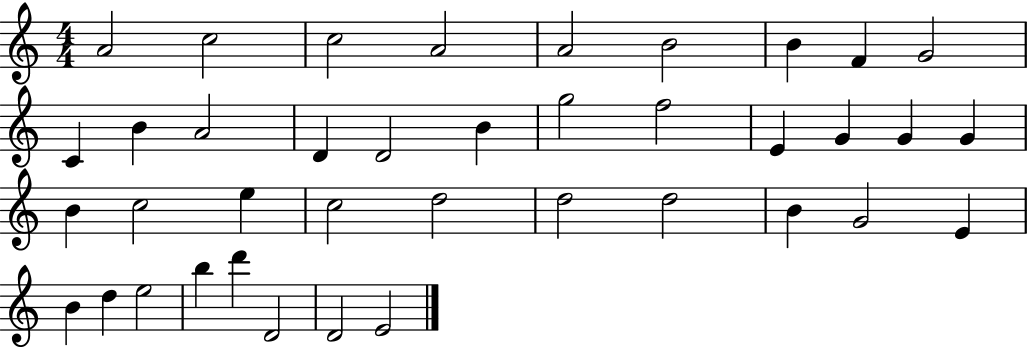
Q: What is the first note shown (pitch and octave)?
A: A4